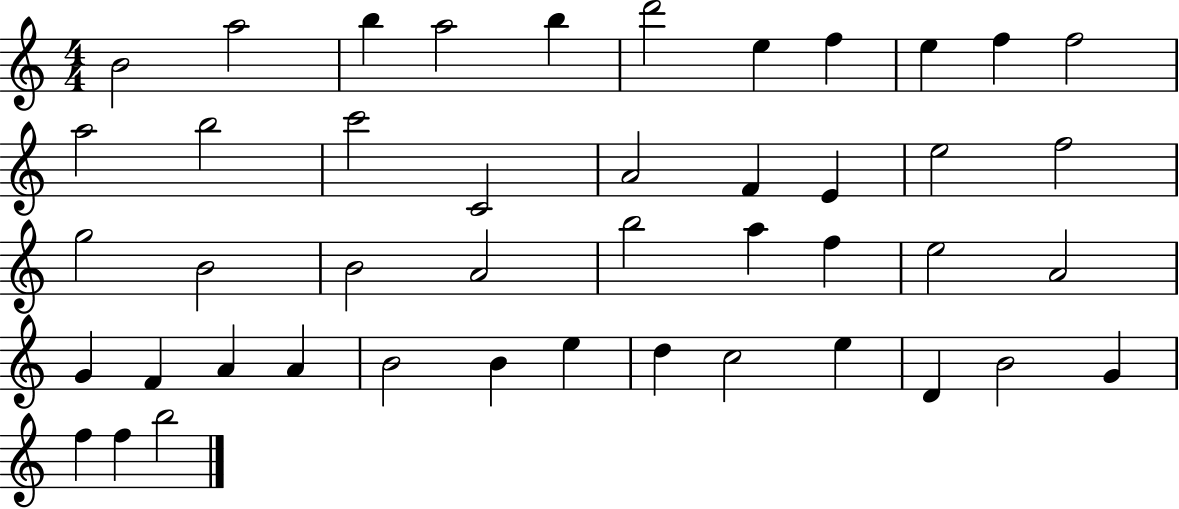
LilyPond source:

{
  \clef treble
  \numericTimeSignature
  \time 4/4
  \key c \major
  b'2 a''2 | b''4 a''2 b''4 | d'''2 e''4 f''4 | e''4 f''4 f''2 | \break a''2 b''2 | c'''2 c'2 | a'2 f'4 e'4 | e''2 f''2 | \break g''2 b'2 | b'2 a'2 | b''2 a''4 f''4 | e''2 a'2 | \break g'4 f'4 a'4 a'4 | b'2 b'4 e''4 | d''4 c''2 e''4 | d'4 b'2 g'4 | \break f''4 f''4 b''2 | \bar "|."
}